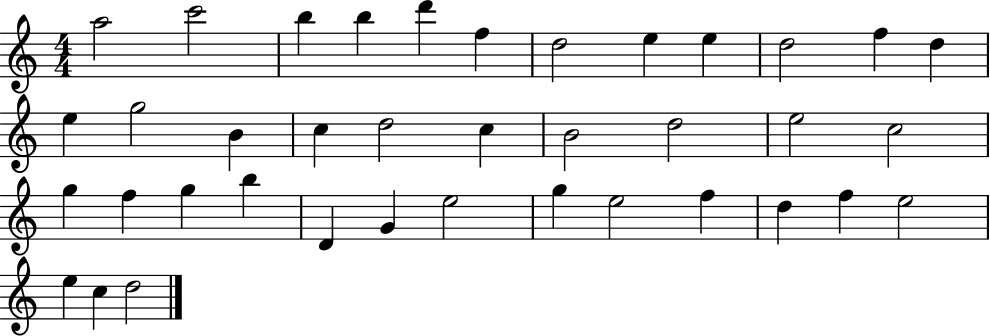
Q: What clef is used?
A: treble